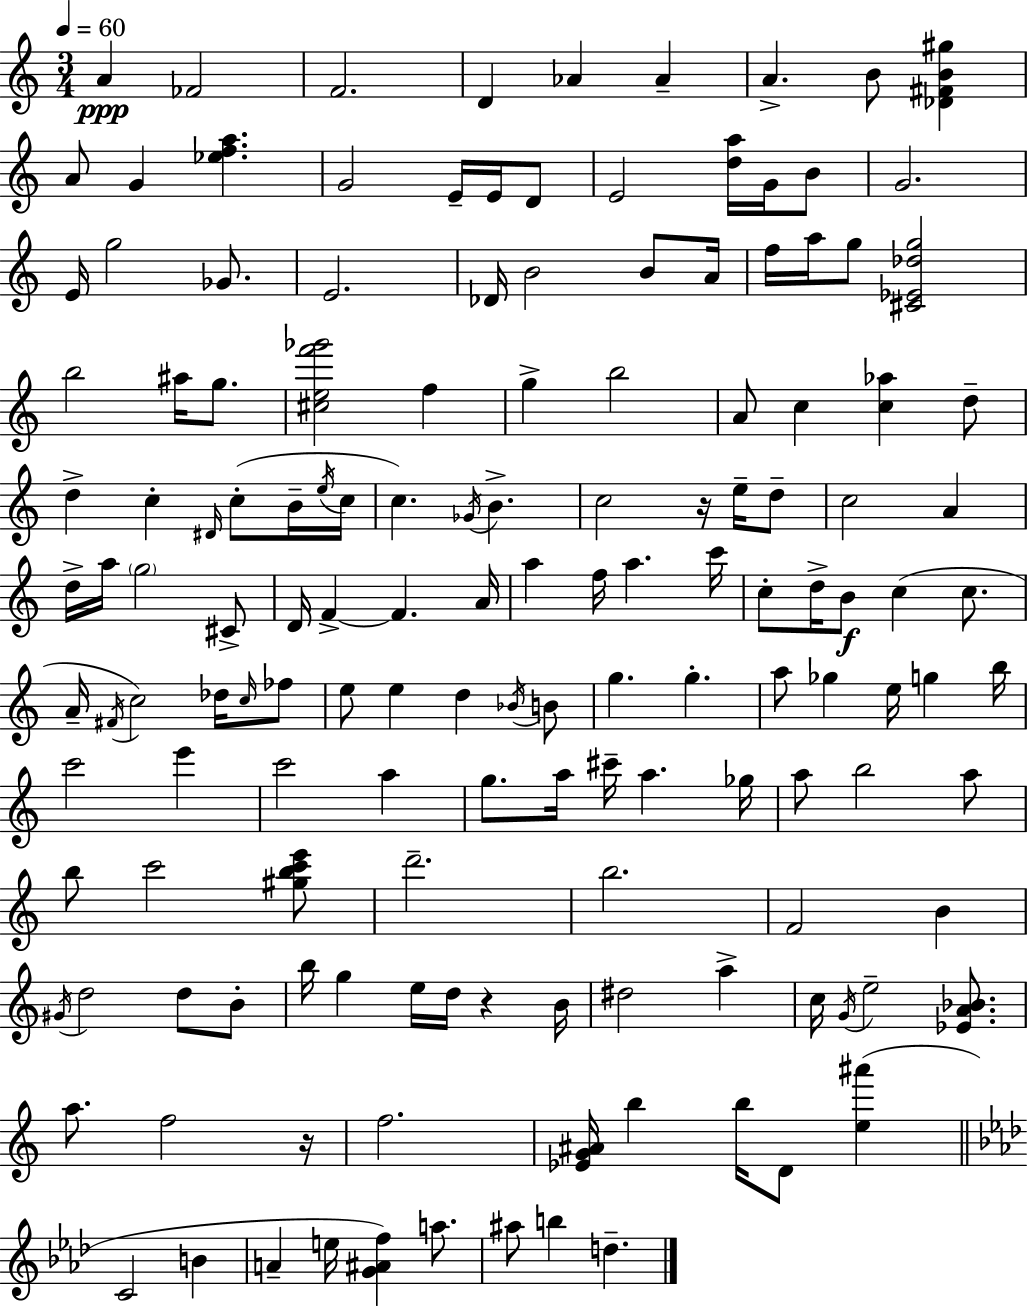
A4/q Fb4/h F4/h. D4/q Ab4/q Ab4/q A4/q. B4/e [Db4,F#4,B4,G#5]/q A4/e G4/q [Eb5,F5,A5]/q. G4/h E4/s E4/s D4/e E4/h [D5,A5]/s G4/s B4/e G4/h. E4/s G5/h Gb4/e. E4/h. Db4/s B4/h B4/e A4/s F5/s A5/s G5/e [C#4,Eb4,Db5,G5]/h B5/h A#5/s G5/e. [C#5,E5,F6,Gb6]/h F5/q G5/q B5/h A4/e C5/q [C5,Ab5]/q D5/e D5/q C5/q {D#4/s} C5/e B4/s {E5/s} C5/s C5/q. {Gb4/s} B4/q. C5/h R/s E5/s D5/e C5/h A4/q D5/s A5/s G5/h C#4/e D4/s F4/q F4/q. A4/s A5/q F5/s A5/q. C6/s C5/e D5/s B4/e C5/q C5/e. A4/s {F#4/s} C5/h Db5/s {C5/s} Fb5/e E5/e E5/q D5/q {Bb4/s} B4/e G5/q. G5/q. A5/e Gb5/q E5/s G5/q B5/s C6/h E6/q C6/h A5/q G5/e. A5/s C#6/s A5/q. Gb5/s A5/e B5/h A5/e B5/e C6/h [G#5,B5,C6,E6]/e D6/h. B5/h. F4/h B4/q {G#4/s} D5/h D5/e B4/e B5/s G5/q E5/s D5/s R/q B4/s D#5/h A5/q C5/s {G4/s} E5/h [Eb4,A4,Bb4]/e. A5/e. F5/h R/s F5/h. [Eb4,G4,A#4]/s B5/q B5/s D4/e [E5,A#6]/q C4/h B4/q A4/q E5/s [G4,A#4,F5]/q A5/e. A#5/e B5/q D5/q.